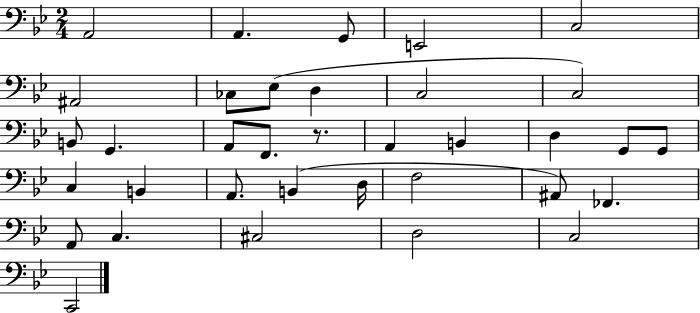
{
  \clef bass
  \numericTimeSignature
  \time 2/4
  \key bes \major
  a,2 | a,4. g,8 | e,2 | c2 | \break ais,2 | ces8 ees8( d4 | c2 | c2) | \break b,8 g,4. | a,8 f,8. r8. | a,4 b,4 | d4 g,8 g,8 | \break c4 b,4 | a,8. b,4( d16 | f2 | ais,8) fes,4. | \break a,8 c4. | cis2 | d2 | c2 | \break c,2 | \bar "|."
}